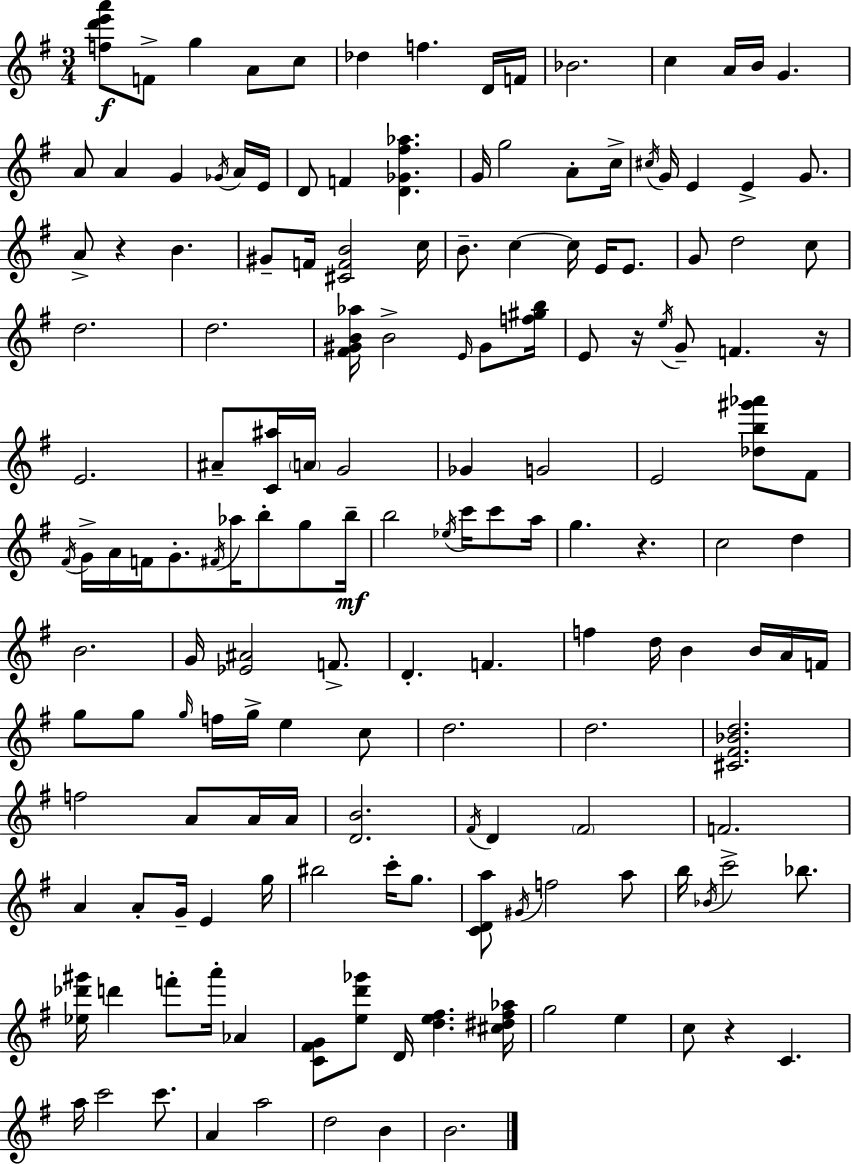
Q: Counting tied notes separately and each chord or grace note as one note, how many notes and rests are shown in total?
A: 159